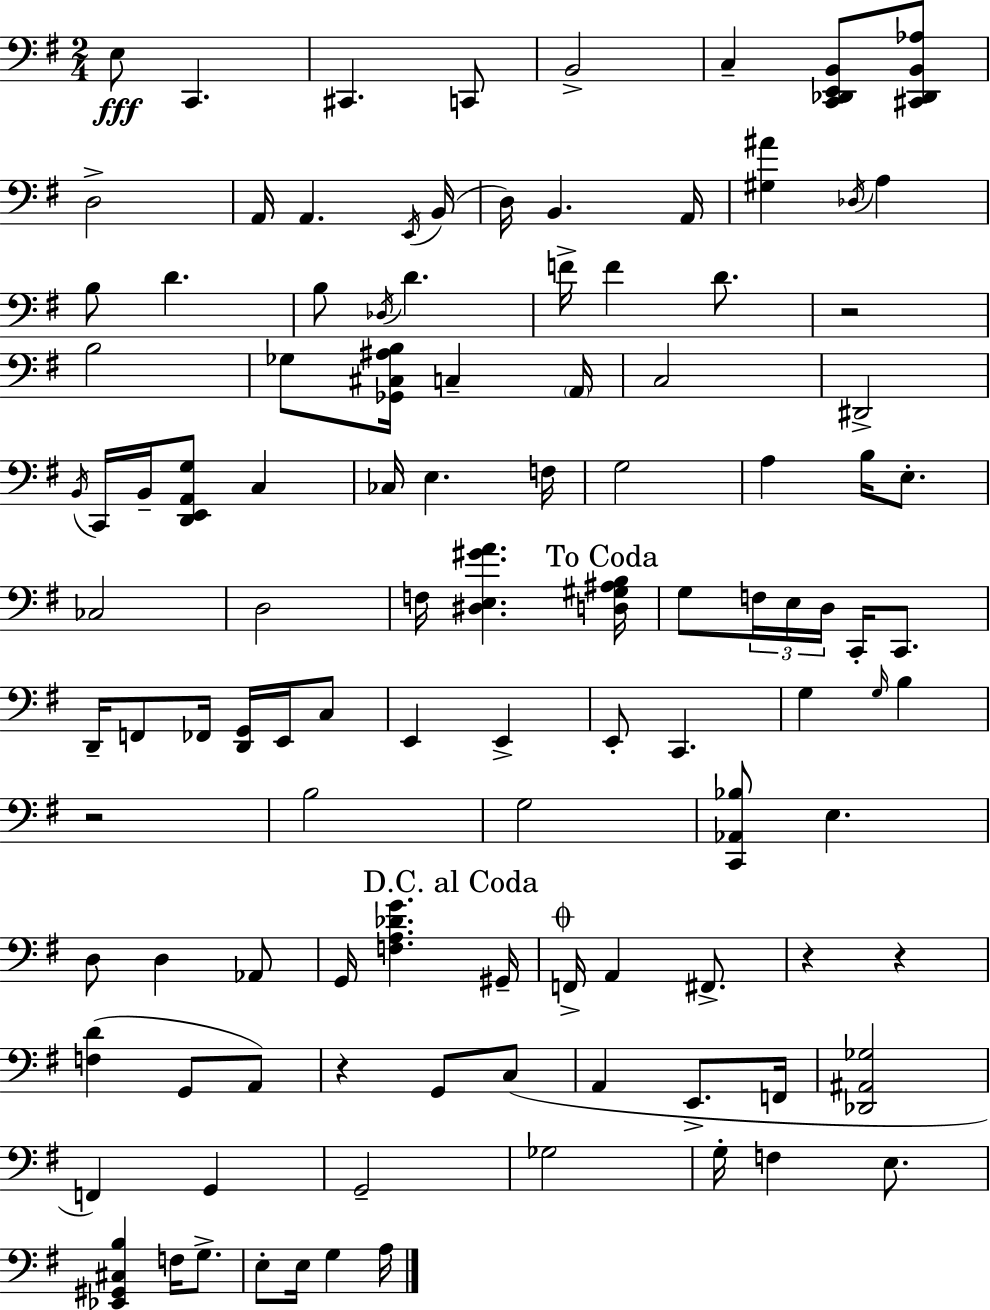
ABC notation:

X:1
T:
M:2/4
L:1/8
K:Em clef=bass
!fff!E, C,,3 | ^C,,3 =C,, | !accent!B,,4 | !tenuto!C,2 [C,,_D,,E,,B,,] [^C,,_D,,B,,_A,] |
!accent!D,4 | A,,/2 A,,3 {/E,,/2} (B,,/2 | D,/2) B,,3 A,,/2 | [^G,^A]2 {/_D,/2} =A,2 |
B, D3 | B, {/_D,/2} =D3 | !accent!=F/2 =F2 D3/2 | z4 |
B,4 | _G, [_G,,^C,^A,B,]/2 !tenuto!=C,2 =A,,/2 | C,4 | !accent!^D,,4 |
{/B,,/2} C,,/2 !tenuto!B,,/2 [D,,E,,A,,G,] C,2 | _C,/2 E,3 =F,/2 | G,4 | A,2 B,/2 .E,3/2 |
_C,4 | D,4 | =F,/2 [^D,E,^GA]3 [=D,^G,^A,B,]/2 "^To Coda"| G, (3=F,/2 E,/2 D,/2 .C,,/2 C,,3/2 |
!tenuto!D,,/2 =F,, _F,,/2 [D,,G,,]/2 E,,/2 C, | E,,2 !accent!E,,2 | .E,, C,,3 | G,2 {G,/2} B,2 |
z4 | B,4 | G,4 | [C,,_A,,_B,] E,3 |
D, D,2 _A,, | G,,/2 [=F,A,_DG]3 !tenuto!^G,,/2 "^D.C. al Coda"| !coda!!accent!=F,,/2 A,,2 !accent!^F,,3/2 | z2 z2 |
([=F,D]2 G,, A,,) | z2 G,, (C, | A,,2 !accent!E,,3/2 =F,,/2 | [_D,,^A,,_G,]4 |
=F,,2) G,,2 | !tenuto!G,,4 | _G,4 | .G,/2 =F,2 E,3/2 |
[_E,,^G,,^C,B,]2 =F,/2 !accent!=G,3/2 | .E, E,/2 G,2 A,/2 |]